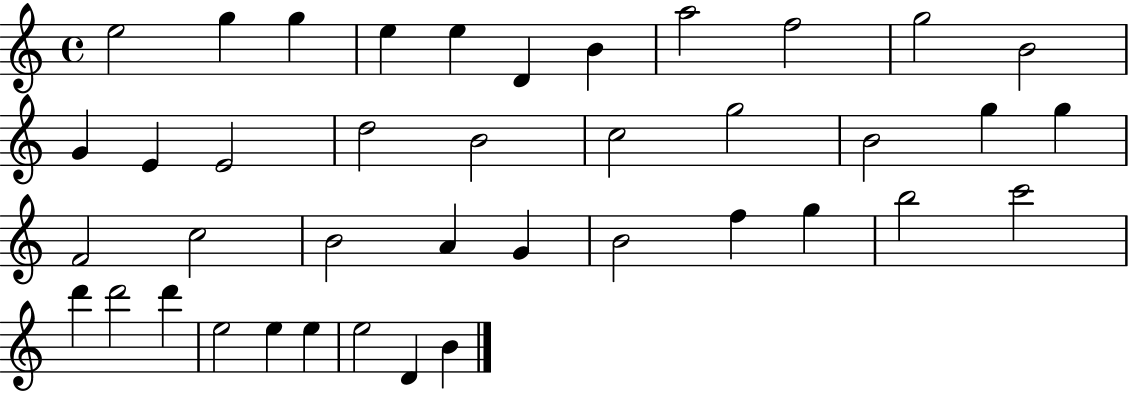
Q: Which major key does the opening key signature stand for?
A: C major